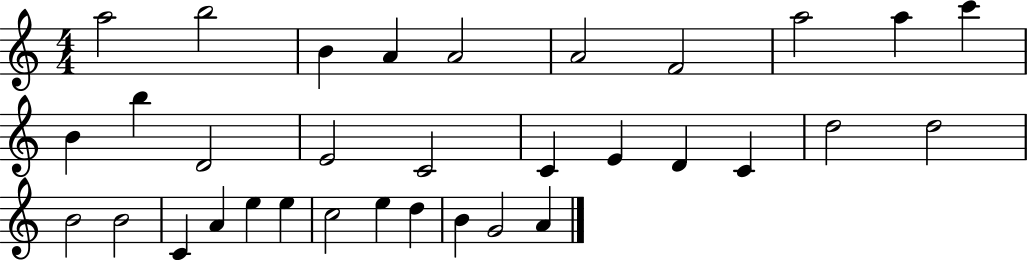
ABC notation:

X:1
T:
M:4/4
L:1/8
K:C
a4 b4 | B2 A2 A4 | A4 F4 | a4 a2 c'2 |
B2 b2 D4 | E4 C4 | C2 E2 D2 C2 | d4 d4 |
B4 B4 | C2 A2 e2 e2 | c4 e2 d2 | B2 G4 A2 |]